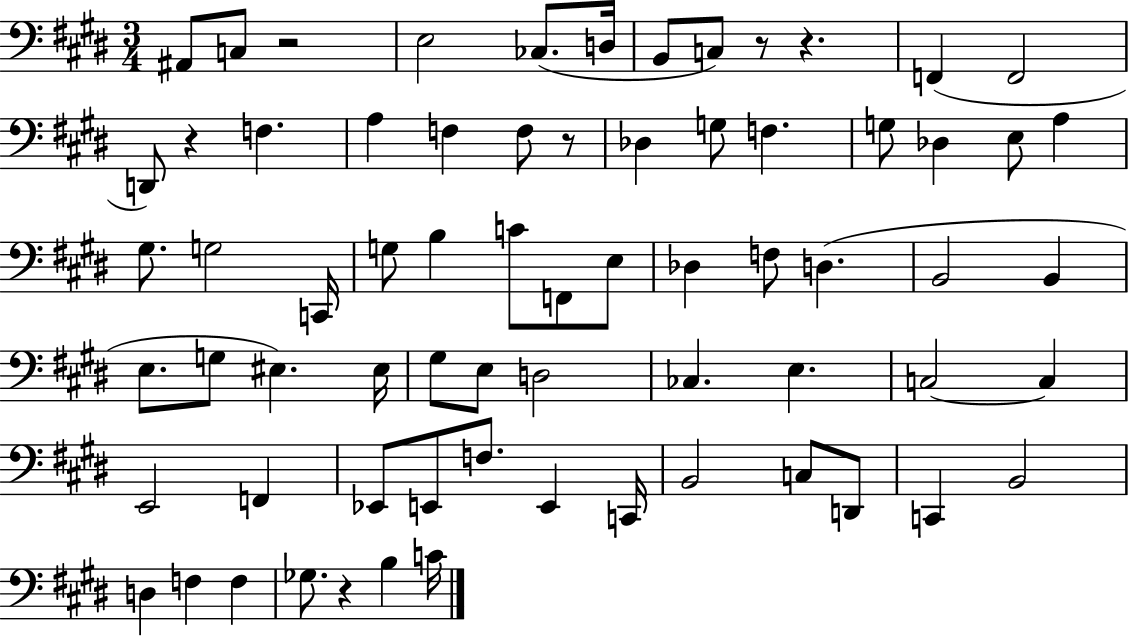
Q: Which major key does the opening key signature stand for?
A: E major